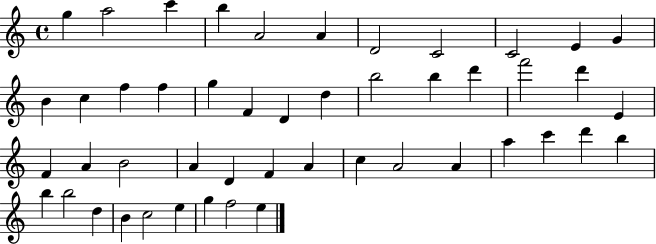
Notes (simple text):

G5/q A5/h C6/q B5/q A4/h A4/q D4/h C4/h C4/h E4/q G4/q B4/q C5/q F5/q F5/q G5/q F4/q D4/q D5/q B5/h B5/q D6/q F6/h D6/q E4/q F4/q A4/q B4/h A4/q D4/q F4/q A4/q C5/q A4/h A4/q A5/q C6/q D6/q B5/q B5/q B5/h D5/q B4/q C5/h E5/q G5/q F5/h E5/q